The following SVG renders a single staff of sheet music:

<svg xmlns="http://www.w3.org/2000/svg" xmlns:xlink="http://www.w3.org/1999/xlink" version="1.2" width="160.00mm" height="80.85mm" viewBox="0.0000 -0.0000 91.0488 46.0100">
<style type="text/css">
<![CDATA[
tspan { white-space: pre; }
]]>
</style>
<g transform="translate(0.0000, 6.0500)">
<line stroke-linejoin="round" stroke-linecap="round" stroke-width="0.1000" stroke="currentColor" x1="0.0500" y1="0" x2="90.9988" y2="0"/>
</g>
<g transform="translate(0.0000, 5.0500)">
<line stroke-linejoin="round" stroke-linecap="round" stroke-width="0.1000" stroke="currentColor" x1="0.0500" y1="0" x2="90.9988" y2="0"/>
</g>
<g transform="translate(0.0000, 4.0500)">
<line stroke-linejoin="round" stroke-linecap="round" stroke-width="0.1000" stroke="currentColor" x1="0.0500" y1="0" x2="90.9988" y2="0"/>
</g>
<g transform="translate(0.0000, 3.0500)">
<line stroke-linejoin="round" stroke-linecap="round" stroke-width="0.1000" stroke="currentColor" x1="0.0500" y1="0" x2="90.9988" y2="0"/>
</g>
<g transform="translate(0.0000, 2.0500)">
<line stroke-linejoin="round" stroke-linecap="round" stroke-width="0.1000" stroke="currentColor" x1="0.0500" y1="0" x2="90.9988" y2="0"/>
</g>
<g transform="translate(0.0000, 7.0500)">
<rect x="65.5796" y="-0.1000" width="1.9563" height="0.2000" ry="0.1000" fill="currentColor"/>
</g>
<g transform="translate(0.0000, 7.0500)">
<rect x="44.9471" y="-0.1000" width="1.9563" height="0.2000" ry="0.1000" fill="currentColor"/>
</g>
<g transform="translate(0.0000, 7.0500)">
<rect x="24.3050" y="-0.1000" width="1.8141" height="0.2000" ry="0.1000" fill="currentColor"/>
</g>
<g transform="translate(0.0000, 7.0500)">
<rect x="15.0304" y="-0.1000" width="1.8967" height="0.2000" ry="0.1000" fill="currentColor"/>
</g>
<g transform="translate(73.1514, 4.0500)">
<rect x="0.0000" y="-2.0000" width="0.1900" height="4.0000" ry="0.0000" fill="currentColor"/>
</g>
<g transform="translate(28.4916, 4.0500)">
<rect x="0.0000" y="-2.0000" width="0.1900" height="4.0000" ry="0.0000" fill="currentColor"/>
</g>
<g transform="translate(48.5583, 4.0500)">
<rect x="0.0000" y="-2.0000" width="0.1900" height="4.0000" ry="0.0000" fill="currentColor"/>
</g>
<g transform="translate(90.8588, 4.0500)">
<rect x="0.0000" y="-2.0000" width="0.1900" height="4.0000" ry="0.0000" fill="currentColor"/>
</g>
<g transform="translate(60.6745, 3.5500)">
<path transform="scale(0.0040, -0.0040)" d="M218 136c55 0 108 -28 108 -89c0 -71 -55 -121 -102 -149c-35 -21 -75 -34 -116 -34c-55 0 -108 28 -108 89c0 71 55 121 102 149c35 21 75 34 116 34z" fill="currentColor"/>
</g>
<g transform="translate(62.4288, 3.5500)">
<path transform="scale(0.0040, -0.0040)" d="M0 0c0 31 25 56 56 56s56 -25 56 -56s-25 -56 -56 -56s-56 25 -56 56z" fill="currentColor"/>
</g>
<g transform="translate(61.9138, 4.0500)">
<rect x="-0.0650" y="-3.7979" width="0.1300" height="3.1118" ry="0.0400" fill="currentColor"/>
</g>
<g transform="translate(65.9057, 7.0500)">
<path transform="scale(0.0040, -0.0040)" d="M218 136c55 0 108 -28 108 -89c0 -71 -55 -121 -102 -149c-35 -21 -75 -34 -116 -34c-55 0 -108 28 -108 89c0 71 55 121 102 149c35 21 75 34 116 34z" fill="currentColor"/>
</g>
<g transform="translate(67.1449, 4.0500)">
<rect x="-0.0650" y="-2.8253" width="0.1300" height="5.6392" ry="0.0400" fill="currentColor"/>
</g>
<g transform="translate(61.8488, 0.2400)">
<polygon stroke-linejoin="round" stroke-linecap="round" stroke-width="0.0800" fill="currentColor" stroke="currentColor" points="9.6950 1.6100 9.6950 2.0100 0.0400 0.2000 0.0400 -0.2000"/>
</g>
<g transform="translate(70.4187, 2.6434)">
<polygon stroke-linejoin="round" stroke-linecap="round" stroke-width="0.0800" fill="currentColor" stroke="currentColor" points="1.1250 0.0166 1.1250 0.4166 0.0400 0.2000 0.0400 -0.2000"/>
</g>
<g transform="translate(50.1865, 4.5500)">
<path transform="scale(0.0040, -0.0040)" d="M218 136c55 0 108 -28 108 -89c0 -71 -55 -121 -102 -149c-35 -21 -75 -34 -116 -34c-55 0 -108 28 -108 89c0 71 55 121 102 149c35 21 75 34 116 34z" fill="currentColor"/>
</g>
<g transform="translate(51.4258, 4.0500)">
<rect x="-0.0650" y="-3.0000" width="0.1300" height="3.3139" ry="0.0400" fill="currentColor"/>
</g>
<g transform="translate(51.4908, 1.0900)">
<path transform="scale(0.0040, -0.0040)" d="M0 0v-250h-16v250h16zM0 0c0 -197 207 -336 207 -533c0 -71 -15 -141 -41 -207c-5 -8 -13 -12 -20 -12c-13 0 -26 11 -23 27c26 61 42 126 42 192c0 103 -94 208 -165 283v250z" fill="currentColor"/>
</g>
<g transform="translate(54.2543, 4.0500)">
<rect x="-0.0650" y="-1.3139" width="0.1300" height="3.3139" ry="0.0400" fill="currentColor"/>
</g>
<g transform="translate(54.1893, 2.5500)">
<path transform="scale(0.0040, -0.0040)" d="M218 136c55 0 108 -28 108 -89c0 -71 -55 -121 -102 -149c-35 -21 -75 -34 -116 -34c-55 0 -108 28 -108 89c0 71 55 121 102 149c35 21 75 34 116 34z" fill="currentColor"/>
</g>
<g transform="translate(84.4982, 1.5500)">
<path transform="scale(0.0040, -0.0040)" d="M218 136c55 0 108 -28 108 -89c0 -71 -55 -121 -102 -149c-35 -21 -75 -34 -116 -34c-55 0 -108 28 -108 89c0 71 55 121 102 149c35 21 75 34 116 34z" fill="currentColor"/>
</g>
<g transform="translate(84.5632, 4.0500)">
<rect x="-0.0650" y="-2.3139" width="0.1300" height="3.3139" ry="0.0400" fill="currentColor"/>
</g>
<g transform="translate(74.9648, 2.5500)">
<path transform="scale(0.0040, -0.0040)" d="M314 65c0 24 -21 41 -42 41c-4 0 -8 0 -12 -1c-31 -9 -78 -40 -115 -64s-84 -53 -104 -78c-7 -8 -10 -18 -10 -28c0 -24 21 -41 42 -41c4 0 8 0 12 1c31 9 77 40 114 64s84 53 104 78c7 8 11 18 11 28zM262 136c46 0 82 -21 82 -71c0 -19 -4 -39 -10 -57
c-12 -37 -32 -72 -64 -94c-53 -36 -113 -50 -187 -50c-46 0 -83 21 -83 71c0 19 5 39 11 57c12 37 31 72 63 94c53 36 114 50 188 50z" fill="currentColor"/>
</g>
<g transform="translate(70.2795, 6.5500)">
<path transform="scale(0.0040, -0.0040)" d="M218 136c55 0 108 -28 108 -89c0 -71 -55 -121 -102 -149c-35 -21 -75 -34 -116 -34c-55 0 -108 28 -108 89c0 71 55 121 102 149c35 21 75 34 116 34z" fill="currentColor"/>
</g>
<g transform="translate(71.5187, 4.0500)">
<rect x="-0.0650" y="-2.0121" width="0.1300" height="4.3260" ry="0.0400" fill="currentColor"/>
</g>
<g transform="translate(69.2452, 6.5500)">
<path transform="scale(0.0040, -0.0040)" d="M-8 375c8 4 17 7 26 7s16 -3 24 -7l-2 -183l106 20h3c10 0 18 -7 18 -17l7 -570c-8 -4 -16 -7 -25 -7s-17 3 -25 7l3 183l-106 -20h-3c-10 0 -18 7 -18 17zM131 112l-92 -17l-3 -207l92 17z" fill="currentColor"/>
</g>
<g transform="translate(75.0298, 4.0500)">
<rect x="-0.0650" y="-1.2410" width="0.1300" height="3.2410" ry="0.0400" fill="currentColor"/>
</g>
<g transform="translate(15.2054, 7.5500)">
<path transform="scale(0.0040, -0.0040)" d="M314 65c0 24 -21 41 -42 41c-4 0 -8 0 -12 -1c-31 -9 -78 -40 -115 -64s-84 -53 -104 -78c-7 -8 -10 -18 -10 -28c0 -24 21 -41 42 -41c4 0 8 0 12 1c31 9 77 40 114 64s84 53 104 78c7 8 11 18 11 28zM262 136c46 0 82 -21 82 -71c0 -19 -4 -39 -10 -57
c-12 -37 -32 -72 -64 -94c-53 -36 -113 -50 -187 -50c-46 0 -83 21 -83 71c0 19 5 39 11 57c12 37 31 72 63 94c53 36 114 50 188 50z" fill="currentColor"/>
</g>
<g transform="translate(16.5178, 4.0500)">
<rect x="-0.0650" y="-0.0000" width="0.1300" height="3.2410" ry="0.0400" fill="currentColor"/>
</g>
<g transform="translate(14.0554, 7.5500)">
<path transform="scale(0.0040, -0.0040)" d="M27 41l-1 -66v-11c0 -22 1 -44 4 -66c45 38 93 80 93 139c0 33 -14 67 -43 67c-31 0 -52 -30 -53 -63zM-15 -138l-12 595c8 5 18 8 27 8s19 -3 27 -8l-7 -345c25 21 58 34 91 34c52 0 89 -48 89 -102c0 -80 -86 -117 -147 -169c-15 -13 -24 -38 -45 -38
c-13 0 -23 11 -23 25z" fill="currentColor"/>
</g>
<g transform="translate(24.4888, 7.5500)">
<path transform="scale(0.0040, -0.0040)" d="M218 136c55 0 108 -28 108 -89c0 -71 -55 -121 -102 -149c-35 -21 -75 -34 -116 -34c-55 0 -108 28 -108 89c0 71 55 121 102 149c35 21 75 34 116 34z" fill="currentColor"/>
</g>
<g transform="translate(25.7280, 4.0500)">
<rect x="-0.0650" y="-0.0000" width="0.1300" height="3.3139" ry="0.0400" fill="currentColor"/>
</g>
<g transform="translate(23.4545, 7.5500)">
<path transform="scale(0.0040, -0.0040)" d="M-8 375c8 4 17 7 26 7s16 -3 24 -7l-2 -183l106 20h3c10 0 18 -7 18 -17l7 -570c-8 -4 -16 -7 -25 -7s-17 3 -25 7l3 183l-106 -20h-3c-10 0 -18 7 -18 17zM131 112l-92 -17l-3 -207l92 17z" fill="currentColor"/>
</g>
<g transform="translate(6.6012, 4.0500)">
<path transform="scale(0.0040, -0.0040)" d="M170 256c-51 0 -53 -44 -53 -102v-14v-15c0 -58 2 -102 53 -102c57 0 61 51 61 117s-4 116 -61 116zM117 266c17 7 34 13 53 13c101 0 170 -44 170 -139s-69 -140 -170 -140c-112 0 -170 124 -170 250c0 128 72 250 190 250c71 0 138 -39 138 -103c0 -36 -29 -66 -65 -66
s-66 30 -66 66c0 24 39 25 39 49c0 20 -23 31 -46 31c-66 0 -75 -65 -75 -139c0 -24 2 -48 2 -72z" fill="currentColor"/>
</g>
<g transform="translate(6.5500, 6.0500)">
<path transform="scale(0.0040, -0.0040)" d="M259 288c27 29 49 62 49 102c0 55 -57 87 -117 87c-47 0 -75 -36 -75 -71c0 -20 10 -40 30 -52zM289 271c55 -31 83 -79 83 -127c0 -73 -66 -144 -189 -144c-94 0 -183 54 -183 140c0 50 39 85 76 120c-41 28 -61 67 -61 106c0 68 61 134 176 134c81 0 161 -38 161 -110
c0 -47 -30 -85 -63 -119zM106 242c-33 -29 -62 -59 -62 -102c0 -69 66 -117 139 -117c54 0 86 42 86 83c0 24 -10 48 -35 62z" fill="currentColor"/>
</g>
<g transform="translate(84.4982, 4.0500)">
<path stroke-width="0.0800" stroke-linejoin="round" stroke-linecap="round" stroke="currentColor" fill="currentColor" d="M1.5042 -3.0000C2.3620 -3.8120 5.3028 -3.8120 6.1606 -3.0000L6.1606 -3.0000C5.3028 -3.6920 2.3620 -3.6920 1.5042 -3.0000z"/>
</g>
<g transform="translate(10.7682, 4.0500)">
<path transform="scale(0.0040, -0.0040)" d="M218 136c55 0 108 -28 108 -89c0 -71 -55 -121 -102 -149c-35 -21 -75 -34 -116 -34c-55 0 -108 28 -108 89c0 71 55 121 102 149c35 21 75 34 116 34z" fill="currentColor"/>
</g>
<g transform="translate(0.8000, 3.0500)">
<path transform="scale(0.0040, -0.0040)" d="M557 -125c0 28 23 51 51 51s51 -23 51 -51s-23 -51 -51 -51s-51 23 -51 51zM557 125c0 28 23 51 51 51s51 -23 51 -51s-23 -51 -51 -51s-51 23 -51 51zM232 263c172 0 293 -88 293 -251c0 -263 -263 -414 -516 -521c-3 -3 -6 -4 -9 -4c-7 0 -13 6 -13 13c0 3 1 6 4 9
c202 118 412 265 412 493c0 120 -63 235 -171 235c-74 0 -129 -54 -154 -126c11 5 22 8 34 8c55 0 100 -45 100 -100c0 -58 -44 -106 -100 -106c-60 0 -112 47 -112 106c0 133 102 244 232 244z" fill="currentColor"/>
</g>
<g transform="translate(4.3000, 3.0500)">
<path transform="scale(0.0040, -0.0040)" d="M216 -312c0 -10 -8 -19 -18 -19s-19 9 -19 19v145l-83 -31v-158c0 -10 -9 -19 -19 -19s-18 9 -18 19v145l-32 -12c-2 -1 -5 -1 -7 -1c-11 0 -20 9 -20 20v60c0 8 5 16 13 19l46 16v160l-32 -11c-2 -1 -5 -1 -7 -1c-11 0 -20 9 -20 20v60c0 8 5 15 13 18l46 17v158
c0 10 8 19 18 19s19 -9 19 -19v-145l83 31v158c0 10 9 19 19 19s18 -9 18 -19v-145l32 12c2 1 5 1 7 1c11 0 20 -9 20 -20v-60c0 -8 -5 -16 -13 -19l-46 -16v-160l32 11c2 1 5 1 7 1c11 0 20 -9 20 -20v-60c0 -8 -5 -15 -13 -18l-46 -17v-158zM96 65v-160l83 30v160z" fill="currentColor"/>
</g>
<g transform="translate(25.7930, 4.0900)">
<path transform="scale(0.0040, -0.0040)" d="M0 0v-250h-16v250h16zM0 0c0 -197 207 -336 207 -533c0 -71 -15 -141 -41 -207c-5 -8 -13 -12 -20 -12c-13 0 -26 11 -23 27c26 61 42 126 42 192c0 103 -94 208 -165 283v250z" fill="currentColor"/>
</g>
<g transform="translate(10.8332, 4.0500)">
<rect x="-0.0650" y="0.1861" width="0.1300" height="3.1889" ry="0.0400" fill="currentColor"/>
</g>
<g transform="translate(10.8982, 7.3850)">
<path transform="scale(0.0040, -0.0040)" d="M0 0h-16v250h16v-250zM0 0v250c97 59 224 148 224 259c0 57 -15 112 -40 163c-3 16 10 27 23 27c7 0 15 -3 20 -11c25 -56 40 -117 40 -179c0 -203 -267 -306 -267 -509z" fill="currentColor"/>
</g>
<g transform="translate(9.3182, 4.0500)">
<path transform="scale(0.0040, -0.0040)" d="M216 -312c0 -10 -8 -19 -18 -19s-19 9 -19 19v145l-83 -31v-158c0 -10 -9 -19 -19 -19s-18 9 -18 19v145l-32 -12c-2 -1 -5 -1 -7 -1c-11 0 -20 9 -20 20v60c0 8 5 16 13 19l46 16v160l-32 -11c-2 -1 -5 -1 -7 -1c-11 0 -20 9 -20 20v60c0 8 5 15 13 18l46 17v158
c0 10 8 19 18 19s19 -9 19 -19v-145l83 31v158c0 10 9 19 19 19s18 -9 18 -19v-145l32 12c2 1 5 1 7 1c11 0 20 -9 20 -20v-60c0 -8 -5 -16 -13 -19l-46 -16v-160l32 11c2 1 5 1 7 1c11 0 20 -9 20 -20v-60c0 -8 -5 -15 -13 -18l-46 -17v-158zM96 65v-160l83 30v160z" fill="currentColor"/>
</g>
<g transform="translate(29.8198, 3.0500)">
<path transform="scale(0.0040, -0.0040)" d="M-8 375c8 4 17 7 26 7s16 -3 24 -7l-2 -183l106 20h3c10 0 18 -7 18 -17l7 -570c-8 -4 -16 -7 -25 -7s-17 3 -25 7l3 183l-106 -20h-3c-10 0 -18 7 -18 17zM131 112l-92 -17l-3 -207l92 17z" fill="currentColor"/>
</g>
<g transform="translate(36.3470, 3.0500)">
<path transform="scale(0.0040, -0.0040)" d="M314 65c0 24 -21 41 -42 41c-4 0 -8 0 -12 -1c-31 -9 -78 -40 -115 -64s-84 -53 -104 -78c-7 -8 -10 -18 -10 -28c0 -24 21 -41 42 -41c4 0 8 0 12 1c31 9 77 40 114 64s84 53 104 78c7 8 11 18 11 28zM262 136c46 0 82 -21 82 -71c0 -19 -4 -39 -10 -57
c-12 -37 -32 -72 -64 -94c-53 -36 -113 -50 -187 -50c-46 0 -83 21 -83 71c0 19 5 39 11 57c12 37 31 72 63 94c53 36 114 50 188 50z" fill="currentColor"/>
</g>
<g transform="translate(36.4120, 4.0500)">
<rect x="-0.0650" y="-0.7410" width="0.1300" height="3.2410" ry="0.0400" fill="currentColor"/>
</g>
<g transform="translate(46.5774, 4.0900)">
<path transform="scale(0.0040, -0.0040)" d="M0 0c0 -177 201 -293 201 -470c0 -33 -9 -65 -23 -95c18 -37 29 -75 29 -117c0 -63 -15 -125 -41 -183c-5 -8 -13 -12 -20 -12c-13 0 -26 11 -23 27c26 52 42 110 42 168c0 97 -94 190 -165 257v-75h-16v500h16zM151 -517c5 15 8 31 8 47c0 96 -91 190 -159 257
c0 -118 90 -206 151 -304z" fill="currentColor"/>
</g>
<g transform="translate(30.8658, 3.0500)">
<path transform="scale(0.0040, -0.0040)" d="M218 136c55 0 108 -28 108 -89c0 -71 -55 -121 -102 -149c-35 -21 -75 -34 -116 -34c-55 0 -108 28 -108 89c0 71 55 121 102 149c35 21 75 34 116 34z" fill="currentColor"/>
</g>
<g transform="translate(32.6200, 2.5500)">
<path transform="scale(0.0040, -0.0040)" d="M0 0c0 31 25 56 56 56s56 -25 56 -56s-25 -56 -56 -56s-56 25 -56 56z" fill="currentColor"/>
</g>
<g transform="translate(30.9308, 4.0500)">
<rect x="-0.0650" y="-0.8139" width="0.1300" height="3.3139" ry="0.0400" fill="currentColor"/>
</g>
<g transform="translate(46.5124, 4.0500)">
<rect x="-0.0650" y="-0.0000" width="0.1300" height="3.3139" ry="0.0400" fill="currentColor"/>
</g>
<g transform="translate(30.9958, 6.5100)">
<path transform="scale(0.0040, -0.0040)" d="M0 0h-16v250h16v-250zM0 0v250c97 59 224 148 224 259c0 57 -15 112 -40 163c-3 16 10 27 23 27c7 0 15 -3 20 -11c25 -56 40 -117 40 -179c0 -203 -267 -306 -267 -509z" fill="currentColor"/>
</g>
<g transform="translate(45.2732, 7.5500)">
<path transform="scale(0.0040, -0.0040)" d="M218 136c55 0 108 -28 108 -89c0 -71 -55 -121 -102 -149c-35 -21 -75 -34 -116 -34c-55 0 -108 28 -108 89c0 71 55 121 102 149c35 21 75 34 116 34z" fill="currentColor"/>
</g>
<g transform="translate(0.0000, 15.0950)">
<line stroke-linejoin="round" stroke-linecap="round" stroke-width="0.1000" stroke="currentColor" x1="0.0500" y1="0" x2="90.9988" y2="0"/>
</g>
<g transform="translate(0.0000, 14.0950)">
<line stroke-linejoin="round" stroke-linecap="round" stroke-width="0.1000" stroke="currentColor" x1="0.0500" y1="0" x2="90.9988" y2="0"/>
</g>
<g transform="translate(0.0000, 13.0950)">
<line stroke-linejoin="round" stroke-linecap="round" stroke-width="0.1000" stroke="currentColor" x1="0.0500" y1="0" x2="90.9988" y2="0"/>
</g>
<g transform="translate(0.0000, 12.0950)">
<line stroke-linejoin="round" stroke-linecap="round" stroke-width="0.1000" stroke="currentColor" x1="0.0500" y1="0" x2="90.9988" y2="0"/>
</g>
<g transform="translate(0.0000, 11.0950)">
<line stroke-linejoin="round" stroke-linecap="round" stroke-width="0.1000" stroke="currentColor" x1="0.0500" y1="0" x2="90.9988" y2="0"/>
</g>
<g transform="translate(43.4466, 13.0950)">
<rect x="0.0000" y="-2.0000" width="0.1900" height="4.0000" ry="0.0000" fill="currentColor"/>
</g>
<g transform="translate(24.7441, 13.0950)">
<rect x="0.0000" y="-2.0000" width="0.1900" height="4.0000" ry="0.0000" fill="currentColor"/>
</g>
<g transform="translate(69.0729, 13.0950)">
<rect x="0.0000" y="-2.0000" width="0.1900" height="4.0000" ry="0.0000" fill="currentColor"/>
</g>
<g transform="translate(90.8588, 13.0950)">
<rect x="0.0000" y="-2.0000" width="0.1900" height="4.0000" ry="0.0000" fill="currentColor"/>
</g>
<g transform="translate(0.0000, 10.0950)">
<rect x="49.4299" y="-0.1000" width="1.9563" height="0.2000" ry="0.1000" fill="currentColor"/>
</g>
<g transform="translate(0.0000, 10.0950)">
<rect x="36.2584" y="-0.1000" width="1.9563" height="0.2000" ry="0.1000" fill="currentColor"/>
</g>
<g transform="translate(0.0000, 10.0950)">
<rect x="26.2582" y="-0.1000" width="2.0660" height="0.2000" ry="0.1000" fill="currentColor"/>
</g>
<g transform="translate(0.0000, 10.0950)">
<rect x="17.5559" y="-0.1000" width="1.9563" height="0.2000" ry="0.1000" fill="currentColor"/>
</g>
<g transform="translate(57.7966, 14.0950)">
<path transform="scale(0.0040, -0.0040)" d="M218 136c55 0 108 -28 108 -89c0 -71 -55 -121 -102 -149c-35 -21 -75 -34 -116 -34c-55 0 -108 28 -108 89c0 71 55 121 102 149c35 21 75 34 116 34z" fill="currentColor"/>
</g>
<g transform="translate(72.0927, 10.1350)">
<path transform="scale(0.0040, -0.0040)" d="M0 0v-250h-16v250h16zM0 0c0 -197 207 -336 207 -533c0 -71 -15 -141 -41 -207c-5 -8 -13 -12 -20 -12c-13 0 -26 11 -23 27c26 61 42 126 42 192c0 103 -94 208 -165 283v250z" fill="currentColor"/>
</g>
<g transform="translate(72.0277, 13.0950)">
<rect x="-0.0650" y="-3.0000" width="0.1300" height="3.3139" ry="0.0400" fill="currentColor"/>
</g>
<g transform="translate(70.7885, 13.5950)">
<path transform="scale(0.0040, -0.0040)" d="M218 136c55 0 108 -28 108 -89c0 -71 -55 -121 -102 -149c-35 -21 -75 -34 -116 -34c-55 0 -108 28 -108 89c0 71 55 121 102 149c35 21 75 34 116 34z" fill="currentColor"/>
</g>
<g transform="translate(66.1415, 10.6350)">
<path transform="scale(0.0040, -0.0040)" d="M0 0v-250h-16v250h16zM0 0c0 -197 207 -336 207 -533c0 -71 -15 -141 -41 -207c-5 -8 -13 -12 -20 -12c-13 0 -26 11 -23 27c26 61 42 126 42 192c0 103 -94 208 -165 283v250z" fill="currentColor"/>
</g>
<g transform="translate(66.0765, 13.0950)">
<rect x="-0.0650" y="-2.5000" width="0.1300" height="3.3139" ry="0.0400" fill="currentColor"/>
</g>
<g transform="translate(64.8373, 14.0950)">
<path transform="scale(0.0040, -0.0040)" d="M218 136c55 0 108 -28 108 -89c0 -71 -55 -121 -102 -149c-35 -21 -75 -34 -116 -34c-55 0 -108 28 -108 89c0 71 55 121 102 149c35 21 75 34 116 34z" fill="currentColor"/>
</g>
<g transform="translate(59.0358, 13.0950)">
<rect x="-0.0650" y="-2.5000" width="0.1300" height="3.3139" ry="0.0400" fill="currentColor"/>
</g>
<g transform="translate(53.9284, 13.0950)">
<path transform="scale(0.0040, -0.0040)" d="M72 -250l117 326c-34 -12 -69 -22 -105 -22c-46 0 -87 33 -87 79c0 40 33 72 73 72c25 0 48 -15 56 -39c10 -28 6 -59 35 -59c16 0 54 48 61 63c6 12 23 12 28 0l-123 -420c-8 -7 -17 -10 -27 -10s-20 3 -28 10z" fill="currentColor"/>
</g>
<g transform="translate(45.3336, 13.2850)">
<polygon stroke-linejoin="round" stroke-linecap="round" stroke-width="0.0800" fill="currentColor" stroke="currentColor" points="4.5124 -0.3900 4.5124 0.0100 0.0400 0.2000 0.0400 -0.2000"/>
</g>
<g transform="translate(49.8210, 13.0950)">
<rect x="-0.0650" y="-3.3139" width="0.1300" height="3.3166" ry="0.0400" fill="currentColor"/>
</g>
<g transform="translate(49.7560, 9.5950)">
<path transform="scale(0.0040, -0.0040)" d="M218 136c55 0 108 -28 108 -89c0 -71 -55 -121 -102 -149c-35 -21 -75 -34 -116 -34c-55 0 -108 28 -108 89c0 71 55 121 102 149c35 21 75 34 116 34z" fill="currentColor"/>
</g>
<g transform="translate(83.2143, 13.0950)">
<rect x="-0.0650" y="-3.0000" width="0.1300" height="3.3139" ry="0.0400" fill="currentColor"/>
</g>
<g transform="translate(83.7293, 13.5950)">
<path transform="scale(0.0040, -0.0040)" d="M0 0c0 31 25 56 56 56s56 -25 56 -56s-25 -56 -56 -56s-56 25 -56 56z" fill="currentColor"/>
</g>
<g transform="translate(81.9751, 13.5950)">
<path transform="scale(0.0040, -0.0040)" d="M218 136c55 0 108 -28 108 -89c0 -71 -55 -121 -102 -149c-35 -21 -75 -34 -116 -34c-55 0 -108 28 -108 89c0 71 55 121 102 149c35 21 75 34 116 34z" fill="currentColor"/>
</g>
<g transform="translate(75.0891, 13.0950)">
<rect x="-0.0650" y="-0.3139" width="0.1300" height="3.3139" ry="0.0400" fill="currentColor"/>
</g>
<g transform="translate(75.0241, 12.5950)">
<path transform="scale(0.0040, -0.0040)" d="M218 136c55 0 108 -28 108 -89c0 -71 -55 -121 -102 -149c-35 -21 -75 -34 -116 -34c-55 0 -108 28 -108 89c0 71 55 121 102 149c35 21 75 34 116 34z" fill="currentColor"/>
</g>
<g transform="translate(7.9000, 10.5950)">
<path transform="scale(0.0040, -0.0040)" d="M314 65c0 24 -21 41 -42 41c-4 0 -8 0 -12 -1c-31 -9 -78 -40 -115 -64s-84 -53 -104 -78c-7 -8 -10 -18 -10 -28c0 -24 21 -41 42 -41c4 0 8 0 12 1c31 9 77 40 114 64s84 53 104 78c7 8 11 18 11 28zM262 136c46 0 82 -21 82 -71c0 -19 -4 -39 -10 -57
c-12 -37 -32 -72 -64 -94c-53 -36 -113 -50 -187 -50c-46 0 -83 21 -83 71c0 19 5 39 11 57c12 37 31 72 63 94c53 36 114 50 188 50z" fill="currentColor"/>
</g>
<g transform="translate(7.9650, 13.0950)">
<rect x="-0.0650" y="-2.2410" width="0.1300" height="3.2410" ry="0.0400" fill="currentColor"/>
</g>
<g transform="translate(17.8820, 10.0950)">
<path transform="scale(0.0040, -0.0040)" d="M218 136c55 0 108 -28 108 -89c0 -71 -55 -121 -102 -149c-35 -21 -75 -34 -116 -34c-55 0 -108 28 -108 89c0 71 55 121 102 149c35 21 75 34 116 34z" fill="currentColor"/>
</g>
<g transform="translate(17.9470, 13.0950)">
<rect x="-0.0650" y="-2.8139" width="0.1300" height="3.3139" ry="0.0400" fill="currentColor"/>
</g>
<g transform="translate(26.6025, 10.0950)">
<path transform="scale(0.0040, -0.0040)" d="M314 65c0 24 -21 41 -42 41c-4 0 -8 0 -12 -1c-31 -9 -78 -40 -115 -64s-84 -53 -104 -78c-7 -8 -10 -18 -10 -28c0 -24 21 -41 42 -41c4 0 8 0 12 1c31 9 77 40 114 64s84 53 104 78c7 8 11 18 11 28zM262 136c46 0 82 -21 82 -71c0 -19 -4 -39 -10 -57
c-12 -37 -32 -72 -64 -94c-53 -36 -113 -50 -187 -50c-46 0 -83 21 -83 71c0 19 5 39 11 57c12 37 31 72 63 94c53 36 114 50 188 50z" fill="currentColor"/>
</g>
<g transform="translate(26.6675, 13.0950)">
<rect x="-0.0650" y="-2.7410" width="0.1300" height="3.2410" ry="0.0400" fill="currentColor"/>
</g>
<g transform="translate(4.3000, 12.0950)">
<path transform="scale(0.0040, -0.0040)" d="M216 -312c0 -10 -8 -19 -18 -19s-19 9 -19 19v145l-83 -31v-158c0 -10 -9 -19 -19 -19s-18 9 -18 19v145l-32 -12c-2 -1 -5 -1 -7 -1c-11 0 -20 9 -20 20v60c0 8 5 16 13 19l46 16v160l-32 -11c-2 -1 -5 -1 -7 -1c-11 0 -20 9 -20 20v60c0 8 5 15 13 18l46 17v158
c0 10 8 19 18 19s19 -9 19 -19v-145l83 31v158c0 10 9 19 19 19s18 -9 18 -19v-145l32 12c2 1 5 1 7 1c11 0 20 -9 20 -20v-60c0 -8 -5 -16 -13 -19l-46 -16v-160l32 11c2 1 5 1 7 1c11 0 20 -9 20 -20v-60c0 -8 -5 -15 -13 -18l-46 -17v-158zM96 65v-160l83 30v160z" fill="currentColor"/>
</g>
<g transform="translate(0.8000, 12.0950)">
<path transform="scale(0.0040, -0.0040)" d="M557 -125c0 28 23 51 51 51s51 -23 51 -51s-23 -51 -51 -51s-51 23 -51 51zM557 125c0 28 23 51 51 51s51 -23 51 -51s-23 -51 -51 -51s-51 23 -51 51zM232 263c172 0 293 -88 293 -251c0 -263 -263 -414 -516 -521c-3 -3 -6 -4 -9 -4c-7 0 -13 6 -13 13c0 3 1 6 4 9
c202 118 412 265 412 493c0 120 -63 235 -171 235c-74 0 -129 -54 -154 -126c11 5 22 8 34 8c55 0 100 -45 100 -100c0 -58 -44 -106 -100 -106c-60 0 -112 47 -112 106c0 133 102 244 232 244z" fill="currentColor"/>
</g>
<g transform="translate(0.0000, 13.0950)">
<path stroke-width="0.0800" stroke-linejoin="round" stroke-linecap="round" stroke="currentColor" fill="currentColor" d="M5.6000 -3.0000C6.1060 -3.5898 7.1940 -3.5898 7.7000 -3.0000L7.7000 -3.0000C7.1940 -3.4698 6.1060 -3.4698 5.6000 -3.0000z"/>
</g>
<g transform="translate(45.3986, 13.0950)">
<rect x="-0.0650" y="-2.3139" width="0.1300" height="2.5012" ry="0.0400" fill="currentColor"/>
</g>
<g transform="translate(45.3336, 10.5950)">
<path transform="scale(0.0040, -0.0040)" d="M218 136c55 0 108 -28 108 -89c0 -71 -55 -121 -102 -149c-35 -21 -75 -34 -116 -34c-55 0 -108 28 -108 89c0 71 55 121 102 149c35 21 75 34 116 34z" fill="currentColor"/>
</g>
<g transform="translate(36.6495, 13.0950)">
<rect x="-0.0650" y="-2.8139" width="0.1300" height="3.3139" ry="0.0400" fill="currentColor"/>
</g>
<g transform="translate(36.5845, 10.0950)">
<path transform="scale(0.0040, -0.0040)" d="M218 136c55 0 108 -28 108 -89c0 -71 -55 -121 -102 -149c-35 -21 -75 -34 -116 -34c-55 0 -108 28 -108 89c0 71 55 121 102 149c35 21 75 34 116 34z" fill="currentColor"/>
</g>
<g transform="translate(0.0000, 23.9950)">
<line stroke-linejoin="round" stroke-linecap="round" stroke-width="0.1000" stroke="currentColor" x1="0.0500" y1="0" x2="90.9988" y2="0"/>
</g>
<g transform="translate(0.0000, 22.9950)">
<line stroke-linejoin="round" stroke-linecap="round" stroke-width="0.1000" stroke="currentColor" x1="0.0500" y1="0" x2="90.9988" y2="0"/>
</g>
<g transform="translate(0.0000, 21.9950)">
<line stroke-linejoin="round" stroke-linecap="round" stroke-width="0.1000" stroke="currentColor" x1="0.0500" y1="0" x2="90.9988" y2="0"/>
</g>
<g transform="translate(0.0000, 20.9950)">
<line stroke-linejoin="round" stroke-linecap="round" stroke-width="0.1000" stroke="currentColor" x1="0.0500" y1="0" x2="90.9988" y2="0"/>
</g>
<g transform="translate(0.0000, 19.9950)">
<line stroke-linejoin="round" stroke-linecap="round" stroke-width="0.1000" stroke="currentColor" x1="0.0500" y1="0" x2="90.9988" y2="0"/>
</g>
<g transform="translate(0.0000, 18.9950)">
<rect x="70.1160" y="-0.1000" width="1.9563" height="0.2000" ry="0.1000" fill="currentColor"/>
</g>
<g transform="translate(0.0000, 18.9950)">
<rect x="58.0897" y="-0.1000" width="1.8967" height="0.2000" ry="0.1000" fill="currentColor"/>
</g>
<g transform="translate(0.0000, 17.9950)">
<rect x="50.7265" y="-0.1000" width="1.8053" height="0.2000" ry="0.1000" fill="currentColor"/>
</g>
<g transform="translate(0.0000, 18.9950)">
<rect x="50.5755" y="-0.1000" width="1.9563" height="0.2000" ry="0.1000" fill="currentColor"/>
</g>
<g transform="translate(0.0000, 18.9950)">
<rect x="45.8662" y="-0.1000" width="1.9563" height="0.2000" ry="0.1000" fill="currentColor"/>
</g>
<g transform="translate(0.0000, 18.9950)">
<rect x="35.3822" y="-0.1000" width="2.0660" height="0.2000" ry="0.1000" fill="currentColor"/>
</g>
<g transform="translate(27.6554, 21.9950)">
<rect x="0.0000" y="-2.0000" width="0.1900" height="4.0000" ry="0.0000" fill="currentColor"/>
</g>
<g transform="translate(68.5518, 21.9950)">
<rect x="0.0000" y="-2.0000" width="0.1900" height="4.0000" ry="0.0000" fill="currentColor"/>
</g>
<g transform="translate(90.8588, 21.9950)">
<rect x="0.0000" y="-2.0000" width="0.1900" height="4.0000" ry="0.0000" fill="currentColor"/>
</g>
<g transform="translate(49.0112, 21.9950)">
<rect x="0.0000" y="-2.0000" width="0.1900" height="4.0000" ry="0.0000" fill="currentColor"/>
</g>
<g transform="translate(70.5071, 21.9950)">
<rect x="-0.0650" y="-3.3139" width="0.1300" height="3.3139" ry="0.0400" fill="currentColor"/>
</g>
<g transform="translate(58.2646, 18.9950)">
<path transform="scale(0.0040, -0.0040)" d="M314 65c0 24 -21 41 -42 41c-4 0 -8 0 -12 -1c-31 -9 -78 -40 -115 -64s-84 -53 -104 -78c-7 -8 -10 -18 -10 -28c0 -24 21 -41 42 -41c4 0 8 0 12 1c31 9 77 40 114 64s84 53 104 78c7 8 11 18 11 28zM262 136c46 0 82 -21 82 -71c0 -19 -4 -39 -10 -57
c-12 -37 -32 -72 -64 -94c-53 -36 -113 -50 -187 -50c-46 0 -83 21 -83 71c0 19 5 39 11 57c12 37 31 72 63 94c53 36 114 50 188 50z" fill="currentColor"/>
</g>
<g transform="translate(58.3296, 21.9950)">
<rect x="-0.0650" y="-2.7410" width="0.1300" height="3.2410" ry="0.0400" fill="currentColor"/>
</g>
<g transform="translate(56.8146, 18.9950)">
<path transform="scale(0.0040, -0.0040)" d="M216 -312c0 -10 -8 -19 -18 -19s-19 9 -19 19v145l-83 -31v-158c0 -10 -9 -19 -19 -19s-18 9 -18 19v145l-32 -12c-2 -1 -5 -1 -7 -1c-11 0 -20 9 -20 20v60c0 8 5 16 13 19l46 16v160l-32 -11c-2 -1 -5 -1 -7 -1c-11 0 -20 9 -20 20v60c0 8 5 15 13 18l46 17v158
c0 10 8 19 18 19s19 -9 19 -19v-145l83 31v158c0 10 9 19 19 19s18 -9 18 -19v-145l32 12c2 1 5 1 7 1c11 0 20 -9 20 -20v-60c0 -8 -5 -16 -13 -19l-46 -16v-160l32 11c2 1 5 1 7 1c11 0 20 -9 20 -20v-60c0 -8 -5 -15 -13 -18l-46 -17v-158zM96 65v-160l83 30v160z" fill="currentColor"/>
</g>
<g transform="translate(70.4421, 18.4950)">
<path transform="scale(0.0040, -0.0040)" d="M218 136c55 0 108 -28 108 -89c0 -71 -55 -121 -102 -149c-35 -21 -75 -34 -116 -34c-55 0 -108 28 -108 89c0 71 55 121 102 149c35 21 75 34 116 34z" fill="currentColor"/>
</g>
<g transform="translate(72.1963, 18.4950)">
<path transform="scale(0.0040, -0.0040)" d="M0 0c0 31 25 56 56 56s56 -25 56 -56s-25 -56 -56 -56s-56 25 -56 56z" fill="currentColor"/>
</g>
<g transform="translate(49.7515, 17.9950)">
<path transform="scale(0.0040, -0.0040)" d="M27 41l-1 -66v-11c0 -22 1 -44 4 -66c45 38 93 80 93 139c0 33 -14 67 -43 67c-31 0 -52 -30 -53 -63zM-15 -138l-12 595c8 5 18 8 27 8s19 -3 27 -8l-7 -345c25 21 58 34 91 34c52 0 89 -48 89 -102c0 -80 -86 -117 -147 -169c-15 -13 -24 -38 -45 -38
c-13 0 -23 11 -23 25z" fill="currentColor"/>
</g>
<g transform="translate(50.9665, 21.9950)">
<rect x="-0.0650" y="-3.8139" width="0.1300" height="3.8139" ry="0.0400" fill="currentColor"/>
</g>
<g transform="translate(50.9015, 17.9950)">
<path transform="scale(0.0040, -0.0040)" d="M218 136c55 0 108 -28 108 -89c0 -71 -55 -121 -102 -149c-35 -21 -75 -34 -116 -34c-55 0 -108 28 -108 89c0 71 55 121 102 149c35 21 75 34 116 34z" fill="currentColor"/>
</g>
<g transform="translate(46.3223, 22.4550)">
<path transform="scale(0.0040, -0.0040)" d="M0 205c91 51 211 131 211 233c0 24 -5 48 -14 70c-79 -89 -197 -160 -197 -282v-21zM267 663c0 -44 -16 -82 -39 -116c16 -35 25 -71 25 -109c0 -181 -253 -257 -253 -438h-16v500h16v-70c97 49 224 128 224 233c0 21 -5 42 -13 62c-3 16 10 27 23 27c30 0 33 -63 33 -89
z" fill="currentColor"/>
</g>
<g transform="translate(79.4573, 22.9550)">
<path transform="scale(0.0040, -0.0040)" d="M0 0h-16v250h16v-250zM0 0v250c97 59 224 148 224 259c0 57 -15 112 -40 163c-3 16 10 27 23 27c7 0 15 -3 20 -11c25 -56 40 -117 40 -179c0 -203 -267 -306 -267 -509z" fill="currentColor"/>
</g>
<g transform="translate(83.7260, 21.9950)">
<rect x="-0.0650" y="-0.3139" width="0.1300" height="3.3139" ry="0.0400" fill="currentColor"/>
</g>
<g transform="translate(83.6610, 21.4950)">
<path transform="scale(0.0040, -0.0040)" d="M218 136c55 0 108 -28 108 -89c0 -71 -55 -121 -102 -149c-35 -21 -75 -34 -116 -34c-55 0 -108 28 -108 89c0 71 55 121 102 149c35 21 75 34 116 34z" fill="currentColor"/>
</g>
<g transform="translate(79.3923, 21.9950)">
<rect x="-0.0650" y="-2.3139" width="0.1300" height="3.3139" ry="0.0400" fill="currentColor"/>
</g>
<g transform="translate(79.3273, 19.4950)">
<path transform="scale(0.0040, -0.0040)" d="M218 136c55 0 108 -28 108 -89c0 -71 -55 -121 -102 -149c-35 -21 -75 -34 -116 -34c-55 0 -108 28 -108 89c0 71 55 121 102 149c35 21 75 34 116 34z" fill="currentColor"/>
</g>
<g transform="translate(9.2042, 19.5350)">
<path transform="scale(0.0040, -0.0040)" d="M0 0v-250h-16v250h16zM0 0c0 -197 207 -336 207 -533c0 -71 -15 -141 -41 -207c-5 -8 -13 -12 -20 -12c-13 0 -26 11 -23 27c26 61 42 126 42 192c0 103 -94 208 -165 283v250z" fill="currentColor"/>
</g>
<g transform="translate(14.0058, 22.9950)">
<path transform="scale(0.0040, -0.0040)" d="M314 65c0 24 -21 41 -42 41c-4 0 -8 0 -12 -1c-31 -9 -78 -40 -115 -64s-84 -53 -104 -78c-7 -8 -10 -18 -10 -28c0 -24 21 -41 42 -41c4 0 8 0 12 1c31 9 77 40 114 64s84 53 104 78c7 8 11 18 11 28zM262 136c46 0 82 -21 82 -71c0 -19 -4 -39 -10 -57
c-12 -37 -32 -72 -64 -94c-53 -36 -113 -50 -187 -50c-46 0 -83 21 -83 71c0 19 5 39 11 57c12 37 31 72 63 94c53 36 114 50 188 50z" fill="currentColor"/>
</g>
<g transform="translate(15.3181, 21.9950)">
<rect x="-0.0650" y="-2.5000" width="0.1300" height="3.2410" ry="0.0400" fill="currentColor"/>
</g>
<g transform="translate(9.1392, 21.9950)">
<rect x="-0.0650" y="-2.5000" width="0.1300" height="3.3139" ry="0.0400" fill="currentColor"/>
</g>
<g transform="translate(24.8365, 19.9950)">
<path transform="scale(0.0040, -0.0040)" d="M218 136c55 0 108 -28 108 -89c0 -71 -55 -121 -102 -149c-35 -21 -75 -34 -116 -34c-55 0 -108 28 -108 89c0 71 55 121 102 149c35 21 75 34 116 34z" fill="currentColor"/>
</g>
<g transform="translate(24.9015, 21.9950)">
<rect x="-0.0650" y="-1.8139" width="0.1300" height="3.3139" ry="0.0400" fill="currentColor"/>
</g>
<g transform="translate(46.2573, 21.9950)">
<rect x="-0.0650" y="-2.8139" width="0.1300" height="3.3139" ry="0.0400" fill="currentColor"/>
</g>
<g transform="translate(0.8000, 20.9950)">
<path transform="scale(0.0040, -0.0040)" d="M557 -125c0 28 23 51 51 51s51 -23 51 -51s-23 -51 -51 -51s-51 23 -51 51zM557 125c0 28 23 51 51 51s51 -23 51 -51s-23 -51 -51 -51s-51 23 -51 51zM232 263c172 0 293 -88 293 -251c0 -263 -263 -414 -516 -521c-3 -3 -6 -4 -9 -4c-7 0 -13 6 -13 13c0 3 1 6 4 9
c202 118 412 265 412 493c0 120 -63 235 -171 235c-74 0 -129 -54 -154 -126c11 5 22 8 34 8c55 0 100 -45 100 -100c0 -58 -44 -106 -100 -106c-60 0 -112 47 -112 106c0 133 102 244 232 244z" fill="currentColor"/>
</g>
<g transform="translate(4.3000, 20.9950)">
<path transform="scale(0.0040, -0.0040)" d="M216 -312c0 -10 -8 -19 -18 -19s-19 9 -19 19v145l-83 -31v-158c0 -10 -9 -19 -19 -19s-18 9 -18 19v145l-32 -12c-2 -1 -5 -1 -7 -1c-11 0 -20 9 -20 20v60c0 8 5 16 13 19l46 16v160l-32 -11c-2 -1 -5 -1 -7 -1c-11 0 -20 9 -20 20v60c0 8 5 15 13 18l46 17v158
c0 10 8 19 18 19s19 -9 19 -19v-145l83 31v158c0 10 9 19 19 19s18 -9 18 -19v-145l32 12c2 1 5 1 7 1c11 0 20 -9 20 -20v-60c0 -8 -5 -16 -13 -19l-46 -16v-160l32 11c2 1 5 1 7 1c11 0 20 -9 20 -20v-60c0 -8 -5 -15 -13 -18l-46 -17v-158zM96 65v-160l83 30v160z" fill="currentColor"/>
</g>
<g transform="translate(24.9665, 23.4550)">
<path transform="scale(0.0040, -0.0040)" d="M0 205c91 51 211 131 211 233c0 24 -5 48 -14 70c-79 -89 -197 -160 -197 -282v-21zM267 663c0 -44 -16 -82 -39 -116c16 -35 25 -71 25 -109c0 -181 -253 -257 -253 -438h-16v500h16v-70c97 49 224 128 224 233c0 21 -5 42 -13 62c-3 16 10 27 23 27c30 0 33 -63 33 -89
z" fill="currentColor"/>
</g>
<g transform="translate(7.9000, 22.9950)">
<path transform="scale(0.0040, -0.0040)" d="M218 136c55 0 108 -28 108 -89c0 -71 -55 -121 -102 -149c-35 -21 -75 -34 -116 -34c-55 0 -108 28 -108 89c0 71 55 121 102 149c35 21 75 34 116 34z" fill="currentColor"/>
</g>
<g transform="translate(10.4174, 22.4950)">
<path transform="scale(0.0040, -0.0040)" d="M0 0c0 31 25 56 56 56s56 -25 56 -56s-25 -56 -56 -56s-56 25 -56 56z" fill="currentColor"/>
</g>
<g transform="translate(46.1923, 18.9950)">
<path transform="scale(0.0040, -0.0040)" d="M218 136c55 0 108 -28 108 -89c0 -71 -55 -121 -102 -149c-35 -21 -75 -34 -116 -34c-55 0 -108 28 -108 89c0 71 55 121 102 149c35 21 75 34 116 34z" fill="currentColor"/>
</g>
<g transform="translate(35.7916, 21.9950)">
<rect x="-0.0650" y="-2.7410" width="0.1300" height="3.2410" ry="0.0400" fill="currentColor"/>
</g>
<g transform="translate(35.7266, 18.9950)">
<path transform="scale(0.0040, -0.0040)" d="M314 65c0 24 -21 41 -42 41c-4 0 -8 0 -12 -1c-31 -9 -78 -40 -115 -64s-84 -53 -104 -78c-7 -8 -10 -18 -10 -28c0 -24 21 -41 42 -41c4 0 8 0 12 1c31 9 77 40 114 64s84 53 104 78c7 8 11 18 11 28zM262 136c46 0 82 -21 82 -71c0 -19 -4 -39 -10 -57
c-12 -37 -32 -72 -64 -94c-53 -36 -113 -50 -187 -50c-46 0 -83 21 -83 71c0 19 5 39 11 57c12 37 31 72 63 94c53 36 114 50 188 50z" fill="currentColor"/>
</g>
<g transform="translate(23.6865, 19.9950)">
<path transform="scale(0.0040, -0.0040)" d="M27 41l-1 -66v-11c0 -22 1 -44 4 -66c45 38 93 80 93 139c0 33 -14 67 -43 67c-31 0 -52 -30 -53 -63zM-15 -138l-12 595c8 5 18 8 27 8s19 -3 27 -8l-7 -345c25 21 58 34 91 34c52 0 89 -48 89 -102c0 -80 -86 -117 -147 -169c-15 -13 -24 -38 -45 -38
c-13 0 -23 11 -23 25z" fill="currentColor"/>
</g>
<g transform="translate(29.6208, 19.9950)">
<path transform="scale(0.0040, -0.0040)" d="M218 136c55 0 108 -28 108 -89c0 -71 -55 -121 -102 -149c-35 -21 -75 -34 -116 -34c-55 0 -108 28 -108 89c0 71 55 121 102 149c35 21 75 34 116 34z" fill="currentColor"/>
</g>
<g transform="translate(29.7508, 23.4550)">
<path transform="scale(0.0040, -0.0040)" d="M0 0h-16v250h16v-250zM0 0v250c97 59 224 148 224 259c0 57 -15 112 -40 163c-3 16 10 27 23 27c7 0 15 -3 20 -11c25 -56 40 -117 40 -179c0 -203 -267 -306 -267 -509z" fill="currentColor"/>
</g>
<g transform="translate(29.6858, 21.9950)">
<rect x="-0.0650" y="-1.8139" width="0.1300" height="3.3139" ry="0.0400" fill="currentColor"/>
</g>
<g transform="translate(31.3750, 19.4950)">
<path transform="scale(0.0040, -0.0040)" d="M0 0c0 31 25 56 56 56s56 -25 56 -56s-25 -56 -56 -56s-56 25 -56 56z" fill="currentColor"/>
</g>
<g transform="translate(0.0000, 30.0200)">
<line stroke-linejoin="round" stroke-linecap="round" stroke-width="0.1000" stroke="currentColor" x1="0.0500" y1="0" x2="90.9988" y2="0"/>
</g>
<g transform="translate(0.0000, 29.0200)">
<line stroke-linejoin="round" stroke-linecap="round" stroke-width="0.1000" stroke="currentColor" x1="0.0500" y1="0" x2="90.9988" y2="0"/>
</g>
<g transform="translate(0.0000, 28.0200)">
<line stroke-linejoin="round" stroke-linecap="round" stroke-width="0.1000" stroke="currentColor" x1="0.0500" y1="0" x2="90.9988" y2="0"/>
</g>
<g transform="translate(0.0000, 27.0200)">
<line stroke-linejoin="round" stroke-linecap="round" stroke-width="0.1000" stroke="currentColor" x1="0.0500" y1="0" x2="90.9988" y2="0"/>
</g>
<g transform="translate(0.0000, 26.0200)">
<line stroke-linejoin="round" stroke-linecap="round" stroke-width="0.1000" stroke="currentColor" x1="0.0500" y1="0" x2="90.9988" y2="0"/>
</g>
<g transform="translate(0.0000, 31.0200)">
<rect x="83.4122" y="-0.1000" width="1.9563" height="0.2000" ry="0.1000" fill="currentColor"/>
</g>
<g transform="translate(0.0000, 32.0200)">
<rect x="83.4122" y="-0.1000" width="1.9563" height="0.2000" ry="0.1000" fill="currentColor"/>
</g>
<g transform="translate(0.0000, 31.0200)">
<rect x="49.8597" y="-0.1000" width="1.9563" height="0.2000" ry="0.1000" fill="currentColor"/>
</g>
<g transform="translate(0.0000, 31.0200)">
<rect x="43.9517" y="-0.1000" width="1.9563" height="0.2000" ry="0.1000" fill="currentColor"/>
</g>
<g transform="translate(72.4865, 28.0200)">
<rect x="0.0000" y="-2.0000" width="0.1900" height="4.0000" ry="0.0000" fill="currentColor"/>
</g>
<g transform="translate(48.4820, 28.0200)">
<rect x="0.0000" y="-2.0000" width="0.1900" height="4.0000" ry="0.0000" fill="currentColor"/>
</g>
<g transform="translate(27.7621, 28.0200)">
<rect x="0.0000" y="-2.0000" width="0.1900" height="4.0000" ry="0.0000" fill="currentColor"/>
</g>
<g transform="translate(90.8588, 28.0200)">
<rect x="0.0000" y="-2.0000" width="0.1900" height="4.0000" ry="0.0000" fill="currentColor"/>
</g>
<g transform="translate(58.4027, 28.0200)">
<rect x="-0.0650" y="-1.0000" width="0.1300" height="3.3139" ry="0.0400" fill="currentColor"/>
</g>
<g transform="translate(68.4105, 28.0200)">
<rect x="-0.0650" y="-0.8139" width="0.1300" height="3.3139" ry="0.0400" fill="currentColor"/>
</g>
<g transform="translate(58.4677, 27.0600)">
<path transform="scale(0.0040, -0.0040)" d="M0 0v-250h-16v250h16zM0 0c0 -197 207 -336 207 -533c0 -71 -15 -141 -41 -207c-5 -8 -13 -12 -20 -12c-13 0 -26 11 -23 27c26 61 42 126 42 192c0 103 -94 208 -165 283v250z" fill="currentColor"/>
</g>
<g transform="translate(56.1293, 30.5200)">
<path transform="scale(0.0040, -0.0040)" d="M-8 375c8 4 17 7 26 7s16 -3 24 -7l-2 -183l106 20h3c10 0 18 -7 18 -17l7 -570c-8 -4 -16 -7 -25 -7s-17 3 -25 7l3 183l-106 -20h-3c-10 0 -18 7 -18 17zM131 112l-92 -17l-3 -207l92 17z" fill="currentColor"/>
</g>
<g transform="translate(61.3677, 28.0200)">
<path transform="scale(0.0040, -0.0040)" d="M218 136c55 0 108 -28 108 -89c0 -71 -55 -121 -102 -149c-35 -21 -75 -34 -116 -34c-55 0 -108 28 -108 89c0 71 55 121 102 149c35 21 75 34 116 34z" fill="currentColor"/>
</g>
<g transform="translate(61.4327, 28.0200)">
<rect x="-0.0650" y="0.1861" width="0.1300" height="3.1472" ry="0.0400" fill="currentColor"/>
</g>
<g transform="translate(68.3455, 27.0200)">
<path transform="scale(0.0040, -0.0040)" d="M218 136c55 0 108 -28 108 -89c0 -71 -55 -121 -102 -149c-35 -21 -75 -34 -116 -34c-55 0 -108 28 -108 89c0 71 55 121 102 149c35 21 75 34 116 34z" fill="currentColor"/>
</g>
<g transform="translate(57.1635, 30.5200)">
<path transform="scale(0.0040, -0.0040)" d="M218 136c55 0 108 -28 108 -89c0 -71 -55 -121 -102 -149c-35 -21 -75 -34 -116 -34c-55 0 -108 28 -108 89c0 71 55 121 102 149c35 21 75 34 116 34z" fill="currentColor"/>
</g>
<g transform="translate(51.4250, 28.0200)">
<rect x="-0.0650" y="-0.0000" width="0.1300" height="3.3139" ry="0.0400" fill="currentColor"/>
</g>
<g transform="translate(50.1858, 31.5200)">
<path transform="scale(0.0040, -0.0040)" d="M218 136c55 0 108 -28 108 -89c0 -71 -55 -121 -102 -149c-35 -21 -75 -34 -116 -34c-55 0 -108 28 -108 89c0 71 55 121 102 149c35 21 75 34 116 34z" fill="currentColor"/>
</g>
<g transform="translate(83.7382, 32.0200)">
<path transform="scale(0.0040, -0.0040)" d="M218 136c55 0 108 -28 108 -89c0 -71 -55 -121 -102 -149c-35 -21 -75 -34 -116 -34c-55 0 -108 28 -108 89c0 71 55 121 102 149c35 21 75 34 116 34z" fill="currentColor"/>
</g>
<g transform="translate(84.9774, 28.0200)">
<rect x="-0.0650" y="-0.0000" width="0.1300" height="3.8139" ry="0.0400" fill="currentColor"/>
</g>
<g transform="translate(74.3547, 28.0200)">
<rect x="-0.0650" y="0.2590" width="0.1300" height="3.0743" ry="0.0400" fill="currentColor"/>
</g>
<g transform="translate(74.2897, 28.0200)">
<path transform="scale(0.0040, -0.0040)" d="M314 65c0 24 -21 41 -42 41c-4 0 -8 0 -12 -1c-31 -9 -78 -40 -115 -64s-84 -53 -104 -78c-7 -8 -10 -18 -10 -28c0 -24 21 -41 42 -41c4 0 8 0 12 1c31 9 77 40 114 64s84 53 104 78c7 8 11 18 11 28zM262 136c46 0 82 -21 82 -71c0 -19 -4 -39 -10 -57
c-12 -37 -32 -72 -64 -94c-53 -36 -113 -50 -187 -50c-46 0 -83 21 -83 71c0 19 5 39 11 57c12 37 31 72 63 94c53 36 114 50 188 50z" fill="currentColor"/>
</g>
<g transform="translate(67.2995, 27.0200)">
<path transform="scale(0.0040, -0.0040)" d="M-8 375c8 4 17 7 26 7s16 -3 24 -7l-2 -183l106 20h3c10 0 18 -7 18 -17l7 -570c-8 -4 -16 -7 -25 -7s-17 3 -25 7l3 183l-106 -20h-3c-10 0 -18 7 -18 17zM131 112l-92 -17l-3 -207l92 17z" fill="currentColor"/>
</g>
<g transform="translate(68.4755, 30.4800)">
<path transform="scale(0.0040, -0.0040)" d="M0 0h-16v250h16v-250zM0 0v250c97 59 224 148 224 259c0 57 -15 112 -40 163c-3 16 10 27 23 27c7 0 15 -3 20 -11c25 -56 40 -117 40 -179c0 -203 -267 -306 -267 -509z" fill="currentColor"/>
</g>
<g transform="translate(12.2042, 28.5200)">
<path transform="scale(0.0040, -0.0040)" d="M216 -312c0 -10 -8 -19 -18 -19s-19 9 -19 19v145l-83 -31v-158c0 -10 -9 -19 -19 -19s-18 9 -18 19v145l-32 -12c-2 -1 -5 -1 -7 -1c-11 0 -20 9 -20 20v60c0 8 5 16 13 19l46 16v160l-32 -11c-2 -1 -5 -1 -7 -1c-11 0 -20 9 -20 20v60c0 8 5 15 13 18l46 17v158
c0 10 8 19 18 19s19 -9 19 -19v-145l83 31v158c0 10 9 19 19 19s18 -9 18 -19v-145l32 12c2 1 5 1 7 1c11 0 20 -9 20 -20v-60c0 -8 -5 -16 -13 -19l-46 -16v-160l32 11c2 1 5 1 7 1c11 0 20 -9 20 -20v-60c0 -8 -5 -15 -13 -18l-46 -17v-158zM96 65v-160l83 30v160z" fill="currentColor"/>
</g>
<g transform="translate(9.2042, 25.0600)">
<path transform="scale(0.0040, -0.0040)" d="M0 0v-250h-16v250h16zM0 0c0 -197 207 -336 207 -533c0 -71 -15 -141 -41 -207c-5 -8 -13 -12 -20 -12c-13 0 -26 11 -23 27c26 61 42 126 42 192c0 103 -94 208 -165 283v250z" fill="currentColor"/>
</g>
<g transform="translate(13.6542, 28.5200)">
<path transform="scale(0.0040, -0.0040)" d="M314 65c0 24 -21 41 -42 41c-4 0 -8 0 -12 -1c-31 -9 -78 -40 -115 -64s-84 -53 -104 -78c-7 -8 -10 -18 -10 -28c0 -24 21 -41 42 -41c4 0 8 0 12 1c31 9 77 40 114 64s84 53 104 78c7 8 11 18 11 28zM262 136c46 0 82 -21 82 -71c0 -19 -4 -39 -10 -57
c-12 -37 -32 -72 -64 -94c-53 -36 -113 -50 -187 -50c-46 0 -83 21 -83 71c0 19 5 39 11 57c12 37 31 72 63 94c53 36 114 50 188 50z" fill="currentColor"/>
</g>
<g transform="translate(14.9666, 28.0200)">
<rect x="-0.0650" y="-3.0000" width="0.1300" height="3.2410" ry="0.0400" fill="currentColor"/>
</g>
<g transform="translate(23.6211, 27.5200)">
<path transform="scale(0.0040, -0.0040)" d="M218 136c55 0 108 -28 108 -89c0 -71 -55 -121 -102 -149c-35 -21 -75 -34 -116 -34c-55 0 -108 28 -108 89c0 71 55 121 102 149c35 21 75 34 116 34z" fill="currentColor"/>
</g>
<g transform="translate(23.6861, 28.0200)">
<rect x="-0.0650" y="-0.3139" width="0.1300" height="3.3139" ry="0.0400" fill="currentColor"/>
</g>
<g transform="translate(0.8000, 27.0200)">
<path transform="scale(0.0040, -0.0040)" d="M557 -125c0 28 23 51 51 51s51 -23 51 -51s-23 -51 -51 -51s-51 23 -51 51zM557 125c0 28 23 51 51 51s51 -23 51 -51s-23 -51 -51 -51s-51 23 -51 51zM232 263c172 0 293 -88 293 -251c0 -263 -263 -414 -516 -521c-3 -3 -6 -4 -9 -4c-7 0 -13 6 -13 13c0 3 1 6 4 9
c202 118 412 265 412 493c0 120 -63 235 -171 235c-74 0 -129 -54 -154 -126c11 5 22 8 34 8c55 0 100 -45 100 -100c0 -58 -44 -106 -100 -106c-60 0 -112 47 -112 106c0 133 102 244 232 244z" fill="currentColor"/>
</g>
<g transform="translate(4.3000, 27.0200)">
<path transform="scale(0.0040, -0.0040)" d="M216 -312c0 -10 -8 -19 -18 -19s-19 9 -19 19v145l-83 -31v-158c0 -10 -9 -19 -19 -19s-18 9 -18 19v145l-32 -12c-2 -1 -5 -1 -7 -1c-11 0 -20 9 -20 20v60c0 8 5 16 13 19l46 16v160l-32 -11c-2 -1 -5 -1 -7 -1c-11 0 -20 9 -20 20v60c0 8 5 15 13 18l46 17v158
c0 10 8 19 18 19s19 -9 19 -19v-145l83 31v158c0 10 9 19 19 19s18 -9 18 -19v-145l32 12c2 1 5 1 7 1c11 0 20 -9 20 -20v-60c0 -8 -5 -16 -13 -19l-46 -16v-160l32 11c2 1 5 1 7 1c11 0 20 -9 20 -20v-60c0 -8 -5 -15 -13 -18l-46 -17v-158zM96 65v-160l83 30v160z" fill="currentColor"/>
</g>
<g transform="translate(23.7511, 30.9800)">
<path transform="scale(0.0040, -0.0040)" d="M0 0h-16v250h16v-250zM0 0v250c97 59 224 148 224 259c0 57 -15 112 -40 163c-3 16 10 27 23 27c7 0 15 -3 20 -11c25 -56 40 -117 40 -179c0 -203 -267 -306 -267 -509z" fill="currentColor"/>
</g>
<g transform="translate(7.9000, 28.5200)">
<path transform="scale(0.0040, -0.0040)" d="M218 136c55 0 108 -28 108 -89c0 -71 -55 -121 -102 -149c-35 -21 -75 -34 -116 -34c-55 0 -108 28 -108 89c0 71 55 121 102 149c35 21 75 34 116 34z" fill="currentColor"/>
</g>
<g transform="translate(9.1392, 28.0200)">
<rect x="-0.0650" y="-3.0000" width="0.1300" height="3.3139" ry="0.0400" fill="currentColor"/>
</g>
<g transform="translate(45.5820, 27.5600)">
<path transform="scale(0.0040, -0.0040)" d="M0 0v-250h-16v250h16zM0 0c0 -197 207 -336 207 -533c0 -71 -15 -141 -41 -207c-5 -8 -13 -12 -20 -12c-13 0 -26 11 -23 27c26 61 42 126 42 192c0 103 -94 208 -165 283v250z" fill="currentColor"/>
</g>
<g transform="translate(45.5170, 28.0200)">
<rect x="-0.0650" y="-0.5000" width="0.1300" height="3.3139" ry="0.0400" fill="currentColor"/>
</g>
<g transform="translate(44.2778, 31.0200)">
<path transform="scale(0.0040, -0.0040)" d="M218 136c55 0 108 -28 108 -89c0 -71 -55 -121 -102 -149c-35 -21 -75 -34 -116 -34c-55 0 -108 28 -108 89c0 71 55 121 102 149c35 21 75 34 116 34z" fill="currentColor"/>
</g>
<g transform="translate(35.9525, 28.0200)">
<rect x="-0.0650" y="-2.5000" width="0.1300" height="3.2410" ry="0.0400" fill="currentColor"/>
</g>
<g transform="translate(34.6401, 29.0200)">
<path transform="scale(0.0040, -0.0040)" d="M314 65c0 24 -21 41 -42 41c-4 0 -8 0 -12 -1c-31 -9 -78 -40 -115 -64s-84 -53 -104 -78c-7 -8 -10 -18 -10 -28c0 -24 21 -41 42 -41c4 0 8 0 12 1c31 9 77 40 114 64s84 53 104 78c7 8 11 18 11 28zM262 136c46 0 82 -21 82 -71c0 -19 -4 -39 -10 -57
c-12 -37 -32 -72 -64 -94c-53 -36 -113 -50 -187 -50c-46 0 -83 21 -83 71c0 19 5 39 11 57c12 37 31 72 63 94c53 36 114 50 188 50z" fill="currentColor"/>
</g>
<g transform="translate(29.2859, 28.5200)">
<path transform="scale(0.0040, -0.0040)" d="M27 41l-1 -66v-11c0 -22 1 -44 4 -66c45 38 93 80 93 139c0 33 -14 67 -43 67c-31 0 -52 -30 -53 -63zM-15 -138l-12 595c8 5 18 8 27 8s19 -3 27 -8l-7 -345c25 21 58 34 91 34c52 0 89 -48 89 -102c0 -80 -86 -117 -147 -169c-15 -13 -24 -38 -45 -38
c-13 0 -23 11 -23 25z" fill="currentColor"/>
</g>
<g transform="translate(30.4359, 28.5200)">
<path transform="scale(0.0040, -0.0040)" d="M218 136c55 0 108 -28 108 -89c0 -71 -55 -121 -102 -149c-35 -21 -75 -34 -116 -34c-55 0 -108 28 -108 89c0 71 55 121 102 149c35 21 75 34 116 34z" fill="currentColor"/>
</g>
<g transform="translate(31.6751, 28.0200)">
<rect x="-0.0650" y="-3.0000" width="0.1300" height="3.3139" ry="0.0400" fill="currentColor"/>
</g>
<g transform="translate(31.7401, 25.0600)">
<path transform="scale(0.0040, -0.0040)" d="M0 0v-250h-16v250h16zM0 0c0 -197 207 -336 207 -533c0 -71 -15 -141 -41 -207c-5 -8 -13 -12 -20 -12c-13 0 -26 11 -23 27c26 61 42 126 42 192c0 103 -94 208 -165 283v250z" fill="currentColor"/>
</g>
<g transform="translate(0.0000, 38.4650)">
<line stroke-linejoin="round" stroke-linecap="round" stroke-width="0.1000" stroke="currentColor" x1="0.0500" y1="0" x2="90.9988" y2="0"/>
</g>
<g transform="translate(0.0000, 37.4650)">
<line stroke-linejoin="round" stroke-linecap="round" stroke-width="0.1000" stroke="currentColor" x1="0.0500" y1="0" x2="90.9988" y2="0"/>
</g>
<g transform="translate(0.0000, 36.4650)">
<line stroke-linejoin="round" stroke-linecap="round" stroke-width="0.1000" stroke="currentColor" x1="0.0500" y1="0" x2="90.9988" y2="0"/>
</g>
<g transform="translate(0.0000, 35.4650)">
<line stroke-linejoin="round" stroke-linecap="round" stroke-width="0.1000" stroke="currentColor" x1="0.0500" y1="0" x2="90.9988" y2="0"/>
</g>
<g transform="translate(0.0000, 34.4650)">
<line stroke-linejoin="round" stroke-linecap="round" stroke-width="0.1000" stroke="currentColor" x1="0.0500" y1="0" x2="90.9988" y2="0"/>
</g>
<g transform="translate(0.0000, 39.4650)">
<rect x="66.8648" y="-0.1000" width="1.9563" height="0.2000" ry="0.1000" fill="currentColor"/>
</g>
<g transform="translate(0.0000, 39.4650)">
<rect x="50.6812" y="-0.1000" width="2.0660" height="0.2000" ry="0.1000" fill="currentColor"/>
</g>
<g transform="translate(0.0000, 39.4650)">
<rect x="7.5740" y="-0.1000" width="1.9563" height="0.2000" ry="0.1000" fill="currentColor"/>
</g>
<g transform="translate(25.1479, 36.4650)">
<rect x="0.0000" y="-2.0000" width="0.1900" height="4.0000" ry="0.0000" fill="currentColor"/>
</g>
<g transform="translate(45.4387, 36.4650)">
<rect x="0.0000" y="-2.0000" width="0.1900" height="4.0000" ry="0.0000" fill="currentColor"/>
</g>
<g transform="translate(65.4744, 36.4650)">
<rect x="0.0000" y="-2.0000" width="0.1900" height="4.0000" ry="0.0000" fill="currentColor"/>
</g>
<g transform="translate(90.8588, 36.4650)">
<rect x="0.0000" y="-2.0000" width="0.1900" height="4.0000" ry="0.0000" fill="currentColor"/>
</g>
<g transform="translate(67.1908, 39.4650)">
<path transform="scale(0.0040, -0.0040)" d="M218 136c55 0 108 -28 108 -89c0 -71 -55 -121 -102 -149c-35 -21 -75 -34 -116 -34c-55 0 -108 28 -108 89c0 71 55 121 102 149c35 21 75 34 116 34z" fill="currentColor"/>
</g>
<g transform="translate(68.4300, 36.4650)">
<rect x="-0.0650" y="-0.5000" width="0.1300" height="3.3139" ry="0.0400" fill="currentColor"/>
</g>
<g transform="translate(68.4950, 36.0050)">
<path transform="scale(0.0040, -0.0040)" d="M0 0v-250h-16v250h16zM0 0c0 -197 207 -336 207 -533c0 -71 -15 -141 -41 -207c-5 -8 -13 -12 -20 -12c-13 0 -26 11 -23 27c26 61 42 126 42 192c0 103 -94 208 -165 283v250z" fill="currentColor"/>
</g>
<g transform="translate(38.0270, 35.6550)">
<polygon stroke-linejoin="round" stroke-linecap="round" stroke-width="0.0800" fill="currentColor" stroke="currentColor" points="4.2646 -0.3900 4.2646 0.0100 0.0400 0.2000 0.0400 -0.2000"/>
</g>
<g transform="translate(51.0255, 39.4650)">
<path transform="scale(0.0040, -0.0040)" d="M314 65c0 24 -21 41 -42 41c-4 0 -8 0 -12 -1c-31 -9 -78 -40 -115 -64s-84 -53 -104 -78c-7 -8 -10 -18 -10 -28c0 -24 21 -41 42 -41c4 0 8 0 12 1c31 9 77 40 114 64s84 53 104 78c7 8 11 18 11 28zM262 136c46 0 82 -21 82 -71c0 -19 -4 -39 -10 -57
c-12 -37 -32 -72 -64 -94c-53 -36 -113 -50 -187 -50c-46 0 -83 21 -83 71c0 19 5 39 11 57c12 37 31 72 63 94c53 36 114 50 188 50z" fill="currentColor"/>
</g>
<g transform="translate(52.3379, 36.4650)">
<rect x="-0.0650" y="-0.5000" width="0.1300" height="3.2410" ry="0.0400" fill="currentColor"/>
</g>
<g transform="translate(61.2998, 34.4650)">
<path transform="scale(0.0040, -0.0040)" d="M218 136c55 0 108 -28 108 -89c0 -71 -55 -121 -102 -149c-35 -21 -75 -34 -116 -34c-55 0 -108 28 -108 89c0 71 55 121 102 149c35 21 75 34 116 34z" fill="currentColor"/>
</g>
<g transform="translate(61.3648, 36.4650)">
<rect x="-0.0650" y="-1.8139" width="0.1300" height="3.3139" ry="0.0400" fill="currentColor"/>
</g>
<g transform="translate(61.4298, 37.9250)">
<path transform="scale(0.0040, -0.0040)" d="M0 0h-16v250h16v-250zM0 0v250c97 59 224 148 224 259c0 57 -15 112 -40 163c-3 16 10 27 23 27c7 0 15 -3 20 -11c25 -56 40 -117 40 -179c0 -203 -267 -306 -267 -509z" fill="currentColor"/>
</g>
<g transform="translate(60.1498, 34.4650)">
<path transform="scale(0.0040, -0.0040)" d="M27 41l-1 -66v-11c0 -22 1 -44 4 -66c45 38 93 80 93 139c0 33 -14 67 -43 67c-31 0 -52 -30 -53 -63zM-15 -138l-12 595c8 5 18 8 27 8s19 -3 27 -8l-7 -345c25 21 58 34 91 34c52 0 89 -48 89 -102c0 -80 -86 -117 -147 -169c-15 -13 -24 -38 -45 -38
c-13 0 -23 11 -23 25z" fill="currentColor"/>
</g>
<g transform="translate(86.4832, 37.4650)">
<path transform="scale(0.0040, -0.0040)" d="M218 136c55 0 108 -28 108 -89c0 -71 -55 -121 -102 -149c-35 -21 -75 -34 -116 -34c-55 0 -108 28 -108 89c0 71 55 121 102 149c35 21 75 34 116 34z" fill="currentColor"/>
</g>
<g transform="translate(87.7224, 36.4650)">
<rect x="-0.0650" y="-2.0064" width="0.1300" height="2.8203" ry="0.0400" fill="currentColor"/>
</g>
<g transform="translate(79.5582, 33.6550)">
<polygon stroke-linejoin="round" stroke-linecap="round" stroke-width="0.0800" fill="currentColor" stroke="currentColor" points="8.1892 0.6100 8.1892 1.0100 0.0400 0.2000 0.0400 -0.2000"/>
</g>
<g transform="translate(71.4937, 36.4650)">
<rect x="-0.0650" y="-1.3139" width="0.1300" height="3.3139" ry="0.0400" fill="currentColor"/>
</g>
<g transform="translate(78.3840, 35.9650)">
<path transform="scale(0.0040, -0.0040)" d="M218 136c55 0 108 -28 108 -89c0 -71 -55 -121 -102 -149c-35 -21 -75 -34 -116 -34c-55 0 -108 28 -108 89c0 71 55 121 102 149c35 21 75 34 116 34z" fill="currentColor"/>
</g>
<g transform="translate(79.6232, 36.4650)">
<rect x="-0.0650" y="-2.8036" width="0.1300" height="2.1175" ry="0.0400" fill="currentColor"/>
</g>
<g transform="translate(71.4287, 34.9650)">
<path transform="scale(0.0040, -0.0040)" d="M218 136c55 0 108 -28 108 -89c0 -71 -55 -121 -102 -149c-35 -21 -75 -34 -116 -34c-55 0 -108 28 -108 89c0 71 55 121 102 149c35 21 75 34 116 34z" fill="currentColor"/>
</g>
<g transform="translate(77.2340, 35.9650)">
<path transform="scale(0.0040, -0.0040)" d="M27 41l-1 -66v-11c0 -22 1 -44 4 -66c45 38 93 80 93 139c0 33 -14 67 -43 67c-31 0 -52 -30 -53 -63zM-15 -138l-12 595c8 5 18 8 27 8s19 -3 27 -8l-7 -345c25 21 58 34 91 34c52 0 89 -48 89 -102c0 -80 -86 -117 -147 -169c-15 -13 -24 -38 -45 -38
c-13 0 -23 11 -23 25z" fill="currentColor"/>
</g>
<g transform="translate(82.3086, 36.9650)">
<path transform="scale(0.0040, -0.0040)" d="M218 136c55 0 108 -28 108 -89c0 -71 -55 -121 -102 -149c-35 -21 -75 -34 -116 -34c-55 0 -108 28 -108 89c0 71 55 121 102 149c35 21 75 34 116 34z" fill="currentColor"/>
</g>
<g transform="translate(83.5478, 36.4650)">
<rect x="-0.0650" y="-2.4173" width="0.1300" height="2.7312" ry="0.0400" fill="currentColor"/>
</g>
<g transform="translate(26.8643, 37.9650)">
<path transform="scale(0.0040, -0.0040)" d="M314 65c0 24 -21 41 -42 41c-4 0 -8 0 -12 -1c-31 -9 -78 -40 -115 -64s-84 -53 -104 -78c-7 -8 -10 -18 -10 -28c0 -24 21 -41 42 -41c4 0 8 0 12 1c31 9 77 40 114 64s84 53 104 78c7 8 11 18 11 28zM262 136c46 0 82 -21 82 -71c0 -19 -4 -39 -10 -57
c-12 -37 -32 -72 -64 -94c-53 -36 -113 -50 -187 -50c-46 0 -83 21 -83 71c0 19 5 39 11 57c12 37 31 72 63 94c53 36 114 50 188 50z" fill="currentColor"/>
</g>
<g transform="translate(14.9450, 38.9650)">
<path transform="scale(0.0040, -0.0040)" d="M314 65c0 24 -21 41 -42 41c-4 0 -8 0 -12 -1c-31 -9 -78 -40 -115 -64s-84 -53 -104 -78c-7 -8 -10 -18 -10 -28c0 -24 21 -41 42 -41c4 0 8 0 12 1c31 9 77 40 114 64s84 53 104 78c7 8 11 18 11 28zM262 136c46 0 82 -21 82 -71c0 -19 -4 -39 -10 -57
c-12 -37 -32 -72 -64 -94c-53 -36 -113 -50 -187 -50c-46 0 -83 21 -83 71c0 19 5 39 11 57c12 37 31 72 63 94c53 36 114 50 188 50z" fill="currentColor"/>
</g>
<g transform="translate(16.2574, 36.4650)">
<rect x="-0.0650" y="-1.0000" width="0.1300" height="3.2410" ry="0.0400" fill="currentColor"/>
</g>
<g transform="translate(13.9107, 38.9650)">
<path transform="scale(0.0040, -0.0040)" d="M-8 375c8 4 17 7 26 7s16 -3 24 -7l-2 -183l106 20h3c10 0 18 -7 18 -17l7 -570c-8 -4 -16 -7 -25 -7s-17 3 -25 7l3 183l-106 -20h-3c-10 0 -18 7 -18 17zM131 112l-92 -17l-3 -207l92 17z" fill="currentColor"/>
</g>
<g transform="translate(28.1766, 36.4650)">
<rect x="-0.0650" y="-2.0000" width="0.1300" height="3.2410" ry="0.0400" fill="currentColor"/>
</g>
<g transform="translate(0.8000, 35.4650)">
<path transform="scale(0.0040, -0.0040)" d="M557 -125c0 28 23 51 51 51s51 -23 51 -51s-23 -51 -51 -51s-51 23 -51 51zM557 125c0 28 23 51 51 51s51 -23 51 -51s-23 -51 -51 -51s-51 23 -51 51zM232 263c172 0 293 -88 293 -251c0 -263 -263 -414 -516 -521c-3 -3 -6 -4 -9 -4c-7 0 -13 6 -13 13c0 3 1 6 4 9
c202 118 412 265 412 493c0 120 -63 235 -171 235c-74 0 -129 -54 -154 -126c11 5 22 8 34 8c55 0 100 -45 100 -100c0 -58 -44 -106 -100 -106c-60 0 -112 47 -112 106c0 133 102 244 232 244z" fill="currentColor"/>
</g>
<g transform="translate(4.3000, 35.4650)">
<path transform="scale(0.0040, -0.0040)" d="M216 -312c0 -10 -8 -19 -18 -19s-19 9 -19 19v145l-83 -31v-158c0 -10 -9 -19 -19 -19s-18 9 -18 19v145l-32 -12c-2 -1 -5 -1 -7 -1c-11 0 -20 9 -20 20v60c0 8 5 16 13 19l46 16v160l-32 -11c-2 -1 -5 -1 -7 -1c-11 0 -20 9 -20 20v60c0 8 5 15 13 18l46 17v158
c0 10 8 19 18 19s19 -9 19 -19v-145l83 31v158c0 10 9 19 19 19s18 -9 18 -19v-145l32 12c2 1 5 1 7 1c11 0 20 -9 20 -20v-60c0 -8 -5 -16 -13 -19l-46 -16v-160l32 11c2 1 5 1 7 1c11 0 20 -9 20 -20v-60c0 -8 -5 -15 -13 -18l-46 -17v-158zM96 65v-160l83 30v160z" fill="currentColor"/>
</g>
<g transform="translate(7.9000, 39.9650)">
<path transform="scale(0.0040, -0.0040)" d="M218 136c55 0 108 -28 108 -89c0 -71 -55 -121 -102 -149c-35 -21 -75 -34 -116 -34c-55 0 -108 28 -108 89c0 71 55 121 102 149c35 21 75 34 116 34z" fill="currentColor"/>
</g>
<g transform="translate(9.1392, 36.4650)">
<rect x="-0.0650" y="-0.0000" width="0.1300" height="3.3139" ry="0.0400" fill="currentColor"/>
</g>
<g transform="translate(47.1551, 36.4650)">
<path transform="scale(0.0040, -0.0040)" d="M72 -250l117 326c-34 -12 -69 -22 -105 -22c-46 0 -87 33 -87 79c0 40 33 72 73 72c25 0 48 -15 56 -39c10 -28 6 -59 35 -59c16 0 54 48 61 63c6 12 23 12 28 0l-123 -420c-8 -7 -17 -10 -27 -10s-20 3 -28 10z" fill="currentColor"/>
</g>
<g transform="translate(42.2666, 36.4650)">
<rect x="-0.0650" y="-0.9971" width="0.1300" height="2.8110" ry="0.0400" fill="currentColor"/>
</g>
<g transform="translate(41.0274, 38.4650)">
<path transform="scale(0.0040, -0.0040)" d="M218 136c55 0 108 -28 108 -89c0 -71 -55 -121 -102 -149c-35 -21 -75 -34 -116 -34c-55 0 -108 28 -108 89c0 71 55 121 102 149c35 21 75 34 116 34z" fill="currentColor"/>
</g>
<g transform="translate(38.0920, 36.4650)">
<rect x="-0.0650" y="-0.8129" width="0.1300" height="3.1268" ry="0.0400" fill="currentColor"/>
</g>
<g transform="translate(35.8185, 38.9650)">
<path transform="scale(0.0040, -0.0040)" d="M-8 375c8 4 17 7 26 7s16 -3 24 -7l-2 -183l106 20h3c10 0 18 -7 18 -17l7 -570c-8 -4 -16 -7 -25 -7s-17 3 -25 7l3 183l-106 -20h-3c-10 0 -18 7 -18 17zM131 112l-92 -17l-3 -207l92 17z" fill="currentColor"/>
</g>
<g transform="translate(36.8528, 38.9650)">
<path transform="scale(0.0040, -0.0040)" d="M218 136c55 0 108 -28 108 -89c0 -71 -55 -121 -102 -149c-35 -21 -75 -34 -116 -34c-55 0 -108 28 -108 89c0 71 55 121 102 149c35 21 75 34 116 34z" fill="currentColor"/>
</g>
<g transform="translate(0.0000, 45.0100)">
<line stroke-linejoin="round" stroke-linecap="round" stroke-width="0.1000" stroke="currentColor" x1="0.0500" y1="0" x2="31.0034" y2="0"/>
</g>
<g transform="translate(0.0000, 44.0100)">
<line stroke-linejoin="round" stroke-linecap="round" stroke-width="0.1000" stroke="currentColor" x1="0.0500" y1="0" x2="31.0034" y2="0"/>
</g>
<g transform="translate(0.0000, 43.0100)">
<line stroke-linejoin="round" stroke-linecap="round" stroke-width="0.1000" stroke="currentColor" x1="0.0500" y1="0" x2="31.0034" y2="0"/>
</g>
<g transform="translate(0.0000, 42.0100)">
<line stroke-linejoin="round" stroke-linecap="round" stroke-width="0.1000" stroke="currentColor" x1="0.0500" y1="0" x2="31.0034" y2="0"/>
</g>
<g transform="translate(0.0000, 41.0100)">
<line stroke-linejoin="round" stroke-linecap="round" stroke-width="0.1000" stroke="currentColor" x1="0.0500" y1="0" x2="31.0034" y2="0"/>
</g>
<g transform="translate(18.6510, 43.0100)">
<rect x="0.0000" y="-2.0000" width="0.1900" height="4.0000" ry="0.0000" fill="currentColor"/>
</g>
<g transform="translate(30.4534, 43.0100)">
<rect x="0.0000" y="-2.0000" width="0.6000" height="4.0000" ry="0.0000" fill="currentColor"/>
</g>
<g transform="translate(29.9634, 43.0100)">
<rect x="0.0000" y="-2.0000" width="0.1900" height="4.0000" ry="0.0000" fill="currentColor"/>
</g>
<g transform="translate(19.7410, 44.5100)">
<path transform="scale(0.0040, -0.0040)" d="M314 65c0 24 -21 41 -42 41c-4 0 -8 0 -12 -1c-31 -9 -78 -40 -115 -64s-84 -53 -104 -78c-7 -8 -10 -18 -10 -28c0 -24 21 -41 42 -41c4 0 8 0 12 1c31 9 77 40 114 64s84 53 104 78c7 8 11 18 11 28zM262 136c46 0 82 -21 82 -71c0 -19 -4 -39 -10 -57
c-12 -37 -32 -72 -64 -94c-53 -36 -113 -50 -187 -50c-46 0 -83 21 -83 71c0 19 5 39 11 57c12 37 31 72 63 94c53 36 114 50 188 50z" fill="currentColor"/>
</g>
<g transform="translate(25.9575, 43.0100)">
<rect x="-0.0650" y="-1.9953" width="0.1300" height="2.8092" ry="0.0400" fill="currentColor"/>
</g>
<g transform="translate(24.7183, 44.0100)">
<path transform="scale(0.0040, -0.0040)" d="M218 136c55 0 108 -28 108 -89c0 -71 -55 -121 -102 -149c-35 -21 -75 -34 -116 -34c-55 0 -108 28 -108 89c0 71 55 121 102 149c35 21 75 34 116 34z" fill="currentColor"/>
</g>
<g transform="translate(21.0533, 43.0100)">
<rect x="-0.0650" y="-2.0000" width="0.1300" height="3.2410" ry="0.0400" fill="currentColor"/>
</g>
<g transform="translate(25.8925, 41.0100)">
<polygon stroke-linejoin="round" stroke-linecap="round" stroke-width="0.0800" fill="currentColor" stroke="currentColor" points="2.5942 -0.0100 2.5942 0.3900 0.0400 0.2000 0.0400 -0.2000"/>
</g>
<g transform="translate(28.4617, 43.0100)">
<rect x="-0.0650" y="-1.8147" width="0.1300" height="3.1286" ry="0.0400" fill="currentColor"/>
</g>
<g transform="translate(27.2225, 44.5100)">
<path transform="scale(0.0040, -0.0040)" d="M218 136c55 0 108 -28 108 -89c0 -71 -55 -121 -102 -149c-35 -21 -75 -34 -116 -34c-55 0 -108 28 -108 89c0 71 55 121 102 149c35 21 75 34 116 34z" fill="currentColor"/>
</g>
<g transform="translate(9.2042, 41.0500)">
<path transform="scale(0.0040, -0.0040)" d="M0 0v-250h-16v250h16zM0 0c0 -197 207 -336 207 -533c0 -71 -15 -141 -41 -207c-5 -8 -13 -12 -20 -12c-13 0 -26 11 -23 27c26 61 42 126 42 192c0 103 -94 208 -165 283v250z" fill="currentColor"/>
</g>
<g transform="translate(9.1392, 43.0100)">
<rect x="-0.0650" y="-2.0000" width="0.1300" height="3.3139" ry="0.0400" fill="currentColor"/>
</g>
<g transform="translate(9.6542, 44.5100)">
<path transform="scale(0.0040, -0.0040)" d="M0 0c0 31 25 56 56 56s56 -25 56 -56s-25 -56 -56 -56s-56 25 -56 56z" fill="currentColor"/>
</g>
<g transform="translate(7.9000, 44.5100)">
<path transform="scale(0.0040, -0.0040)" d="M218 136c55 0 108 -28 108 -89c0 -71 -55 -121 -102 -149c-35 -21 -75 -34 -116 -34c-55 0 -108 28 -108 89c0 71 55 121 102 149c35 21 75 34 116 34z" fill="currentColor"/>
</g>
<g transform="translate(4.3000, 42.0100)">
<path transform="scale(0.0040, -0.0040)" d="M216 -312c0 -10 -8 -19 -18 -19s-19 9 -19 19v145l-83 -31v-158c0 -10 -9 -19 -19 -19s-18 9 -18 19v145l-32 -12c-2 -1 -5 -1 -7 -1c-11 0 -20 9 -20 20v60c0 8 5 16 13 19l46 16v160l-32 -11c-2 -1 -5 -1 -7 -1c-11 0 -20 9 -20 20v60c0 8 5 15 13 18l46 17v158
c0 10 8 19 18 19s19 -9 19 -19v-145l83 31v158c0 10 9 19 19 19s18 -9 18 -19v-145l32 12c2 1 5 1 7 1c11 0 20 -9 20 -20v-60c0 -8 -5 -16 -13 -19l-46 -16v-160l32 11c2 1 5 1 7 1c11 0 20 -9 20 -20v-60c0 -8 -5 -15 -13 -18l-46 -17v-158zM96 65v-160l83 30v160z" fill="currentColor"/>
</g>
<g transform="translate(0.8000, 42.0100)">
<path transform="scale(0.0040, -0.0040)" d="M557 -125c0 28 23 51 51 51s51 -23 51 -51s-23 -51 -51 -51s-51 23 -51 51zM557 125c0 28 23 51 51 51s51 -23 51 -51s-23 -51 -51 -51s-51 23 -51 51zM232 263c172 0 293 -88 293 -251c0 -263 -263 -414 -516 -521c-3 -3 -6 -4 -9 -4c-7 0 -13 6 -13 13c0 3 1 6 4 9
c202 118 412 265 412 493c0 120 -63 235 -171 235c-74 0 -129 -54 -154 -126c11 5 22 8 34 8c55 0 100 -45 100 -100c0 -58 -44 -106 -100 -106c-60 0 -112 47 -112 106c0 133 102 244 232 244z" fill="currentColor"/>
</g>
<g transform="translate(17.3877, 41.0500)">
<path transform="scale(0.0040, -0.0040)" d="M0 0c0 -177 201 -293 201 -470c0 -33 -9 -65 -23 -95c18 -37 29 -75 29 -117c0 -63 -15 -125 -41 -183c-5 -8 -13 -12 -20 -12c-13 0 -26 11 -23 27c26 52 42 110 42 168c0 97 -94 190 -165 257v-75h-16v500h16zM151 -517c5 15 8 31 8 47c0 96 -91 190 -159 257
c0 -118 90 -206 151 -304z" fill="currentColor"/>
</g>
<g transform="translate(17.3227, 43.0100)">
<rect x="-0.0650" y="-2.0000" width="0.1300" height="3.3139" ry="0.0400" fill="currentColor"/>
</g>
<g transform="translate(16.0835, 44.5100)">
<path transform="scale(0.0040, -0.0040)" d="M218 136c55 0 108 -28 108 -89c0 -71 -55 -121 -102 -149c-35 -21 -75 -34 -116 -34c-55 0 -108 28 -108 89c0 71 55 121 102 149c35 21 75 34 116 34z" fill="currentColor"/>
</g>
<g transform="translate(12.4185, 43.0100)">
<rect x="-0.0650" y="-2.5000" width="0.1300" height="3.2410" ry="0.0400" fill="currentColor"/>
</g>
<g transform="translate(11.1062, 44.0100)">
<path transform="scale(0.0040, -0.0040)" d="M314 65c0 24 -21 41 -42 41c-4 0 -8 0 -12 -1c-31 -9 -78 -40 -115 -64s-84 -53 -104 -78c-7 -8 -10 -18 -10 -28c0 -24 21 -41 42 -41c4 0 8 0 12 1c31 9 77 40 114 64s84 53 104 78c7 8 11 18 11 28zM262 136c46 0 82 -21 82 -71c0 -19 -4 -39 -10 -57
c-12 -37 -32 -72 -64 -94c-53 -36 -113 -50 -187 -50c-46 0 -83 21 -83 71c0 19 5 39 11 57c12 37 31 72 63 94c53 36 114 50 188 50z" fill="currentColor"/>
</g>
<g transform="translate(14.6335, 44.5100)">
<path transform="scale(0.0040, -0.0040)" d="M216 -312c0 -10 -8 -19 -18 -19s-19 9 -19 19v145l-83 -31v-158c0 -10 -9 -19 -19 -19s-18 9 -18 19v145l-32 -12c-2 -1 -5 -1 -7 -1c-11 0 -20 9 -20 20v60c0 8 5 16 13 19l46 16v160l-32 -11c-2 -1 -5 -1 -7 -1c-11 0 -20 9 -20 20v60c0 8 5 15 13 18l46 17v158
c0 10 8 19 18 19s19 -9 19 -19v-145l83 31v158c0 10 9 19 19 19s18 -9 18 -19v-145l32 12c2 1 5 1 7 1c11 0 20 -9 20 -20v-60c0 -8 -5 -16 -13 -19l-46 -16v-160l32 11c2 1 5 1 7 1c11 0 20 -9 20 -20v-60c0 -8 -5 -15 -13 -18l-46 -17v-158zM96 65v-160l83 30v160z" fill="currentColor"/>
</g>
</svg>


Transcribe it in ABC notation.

X:1
T:
M:6/8
L:1/8
K:G clef=bass
^D, _D,,4 =D,, | =F,3/2 =F,4 D,,/2 | C, G,2 E,3/2 E,, =F,,/2 | G,4 B,2- |
B,4 C2 | C4 C2 | B, D z B,,2 B,, | C, E,2 C,3 |
B,,3/2 B,,4 _A,/2 | A,3/2 C4 C/2 | _E2 ^C4 | D3 B, E,2 |
C, ^C,4 E, | _C, B,,4 E,, | D,,2 =F,, D,2 =F, | D,4 C,,2 |
D,,2 =F,,4 | A,,4 =F,, G,, | z E,,4 _A, | E,, G,2 _E, C, B,, |
A,,3/2 B,,4 ^A,,/2 | A,,4 B,, A,, |]